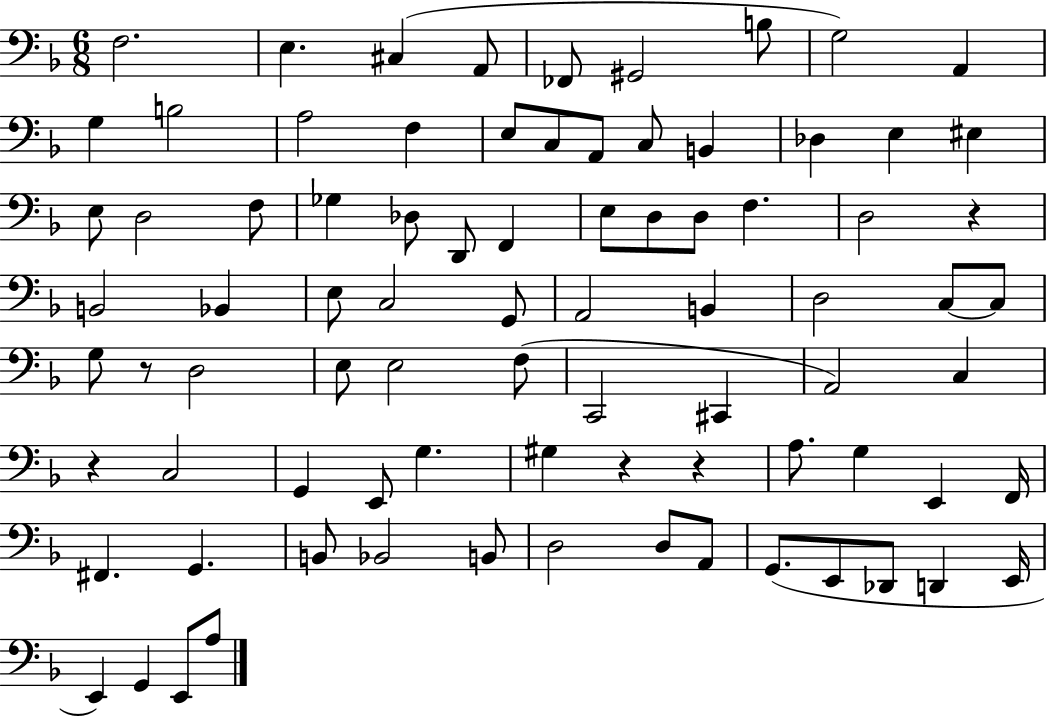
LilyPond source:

{
  \clef bass
  \numericTimeSignature
  \time 6/8
  \key f \major
  f2. | e4. cis4( a,8 | fes,8 gis,2 b8 | g2) a,4 | \break g4 b2 | a2 f4 | e8 c8 a,8 c8 b,4 | des4 e4 eis4 | \break e8 d2 f8 | ges4 des8 d,8 f,4 | e8 d8 d8 f4. | d2 r4 | \break b,2 bes,4 | e8 c2 g,8 | a,2 b,4 | d2 c8~ c8 | \break g8 r8 d2 | e8 e2 f8( | c,2 cis,4 | a,2) c4 | \break r4 c2 | g,4 e,8 g4. | gis4 r4 r4 | a8. g4 e,4 f,16 | \break fis,4. g,4. | b,8 bes,2 b,8 | d2 d8 a,8 | g,8.( e,8 des,8 d,4 e,16 | \break e,4) g,4 e,8 a8 | \bar "|."
}